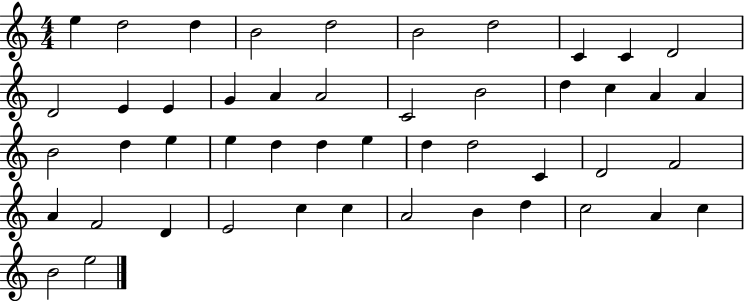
E5/q D5/h D5/q B4/h D5/h B4/h D5/h C4/q C4/q D4/h D4/h E4/q E4/q G4/q A4/q A4/h C4/h B4/h D5/q C5/q A4/q A4/q B4/h D5/q E5/q E5/q D5/q D5/q E5/q D5/q D5/h C4/q D4/h F4/h A4/q F4/h D4/q E4/h C5/q C5/q A4/h B4/q D5/q C5/h A4/q C5/q B4/h E5/h